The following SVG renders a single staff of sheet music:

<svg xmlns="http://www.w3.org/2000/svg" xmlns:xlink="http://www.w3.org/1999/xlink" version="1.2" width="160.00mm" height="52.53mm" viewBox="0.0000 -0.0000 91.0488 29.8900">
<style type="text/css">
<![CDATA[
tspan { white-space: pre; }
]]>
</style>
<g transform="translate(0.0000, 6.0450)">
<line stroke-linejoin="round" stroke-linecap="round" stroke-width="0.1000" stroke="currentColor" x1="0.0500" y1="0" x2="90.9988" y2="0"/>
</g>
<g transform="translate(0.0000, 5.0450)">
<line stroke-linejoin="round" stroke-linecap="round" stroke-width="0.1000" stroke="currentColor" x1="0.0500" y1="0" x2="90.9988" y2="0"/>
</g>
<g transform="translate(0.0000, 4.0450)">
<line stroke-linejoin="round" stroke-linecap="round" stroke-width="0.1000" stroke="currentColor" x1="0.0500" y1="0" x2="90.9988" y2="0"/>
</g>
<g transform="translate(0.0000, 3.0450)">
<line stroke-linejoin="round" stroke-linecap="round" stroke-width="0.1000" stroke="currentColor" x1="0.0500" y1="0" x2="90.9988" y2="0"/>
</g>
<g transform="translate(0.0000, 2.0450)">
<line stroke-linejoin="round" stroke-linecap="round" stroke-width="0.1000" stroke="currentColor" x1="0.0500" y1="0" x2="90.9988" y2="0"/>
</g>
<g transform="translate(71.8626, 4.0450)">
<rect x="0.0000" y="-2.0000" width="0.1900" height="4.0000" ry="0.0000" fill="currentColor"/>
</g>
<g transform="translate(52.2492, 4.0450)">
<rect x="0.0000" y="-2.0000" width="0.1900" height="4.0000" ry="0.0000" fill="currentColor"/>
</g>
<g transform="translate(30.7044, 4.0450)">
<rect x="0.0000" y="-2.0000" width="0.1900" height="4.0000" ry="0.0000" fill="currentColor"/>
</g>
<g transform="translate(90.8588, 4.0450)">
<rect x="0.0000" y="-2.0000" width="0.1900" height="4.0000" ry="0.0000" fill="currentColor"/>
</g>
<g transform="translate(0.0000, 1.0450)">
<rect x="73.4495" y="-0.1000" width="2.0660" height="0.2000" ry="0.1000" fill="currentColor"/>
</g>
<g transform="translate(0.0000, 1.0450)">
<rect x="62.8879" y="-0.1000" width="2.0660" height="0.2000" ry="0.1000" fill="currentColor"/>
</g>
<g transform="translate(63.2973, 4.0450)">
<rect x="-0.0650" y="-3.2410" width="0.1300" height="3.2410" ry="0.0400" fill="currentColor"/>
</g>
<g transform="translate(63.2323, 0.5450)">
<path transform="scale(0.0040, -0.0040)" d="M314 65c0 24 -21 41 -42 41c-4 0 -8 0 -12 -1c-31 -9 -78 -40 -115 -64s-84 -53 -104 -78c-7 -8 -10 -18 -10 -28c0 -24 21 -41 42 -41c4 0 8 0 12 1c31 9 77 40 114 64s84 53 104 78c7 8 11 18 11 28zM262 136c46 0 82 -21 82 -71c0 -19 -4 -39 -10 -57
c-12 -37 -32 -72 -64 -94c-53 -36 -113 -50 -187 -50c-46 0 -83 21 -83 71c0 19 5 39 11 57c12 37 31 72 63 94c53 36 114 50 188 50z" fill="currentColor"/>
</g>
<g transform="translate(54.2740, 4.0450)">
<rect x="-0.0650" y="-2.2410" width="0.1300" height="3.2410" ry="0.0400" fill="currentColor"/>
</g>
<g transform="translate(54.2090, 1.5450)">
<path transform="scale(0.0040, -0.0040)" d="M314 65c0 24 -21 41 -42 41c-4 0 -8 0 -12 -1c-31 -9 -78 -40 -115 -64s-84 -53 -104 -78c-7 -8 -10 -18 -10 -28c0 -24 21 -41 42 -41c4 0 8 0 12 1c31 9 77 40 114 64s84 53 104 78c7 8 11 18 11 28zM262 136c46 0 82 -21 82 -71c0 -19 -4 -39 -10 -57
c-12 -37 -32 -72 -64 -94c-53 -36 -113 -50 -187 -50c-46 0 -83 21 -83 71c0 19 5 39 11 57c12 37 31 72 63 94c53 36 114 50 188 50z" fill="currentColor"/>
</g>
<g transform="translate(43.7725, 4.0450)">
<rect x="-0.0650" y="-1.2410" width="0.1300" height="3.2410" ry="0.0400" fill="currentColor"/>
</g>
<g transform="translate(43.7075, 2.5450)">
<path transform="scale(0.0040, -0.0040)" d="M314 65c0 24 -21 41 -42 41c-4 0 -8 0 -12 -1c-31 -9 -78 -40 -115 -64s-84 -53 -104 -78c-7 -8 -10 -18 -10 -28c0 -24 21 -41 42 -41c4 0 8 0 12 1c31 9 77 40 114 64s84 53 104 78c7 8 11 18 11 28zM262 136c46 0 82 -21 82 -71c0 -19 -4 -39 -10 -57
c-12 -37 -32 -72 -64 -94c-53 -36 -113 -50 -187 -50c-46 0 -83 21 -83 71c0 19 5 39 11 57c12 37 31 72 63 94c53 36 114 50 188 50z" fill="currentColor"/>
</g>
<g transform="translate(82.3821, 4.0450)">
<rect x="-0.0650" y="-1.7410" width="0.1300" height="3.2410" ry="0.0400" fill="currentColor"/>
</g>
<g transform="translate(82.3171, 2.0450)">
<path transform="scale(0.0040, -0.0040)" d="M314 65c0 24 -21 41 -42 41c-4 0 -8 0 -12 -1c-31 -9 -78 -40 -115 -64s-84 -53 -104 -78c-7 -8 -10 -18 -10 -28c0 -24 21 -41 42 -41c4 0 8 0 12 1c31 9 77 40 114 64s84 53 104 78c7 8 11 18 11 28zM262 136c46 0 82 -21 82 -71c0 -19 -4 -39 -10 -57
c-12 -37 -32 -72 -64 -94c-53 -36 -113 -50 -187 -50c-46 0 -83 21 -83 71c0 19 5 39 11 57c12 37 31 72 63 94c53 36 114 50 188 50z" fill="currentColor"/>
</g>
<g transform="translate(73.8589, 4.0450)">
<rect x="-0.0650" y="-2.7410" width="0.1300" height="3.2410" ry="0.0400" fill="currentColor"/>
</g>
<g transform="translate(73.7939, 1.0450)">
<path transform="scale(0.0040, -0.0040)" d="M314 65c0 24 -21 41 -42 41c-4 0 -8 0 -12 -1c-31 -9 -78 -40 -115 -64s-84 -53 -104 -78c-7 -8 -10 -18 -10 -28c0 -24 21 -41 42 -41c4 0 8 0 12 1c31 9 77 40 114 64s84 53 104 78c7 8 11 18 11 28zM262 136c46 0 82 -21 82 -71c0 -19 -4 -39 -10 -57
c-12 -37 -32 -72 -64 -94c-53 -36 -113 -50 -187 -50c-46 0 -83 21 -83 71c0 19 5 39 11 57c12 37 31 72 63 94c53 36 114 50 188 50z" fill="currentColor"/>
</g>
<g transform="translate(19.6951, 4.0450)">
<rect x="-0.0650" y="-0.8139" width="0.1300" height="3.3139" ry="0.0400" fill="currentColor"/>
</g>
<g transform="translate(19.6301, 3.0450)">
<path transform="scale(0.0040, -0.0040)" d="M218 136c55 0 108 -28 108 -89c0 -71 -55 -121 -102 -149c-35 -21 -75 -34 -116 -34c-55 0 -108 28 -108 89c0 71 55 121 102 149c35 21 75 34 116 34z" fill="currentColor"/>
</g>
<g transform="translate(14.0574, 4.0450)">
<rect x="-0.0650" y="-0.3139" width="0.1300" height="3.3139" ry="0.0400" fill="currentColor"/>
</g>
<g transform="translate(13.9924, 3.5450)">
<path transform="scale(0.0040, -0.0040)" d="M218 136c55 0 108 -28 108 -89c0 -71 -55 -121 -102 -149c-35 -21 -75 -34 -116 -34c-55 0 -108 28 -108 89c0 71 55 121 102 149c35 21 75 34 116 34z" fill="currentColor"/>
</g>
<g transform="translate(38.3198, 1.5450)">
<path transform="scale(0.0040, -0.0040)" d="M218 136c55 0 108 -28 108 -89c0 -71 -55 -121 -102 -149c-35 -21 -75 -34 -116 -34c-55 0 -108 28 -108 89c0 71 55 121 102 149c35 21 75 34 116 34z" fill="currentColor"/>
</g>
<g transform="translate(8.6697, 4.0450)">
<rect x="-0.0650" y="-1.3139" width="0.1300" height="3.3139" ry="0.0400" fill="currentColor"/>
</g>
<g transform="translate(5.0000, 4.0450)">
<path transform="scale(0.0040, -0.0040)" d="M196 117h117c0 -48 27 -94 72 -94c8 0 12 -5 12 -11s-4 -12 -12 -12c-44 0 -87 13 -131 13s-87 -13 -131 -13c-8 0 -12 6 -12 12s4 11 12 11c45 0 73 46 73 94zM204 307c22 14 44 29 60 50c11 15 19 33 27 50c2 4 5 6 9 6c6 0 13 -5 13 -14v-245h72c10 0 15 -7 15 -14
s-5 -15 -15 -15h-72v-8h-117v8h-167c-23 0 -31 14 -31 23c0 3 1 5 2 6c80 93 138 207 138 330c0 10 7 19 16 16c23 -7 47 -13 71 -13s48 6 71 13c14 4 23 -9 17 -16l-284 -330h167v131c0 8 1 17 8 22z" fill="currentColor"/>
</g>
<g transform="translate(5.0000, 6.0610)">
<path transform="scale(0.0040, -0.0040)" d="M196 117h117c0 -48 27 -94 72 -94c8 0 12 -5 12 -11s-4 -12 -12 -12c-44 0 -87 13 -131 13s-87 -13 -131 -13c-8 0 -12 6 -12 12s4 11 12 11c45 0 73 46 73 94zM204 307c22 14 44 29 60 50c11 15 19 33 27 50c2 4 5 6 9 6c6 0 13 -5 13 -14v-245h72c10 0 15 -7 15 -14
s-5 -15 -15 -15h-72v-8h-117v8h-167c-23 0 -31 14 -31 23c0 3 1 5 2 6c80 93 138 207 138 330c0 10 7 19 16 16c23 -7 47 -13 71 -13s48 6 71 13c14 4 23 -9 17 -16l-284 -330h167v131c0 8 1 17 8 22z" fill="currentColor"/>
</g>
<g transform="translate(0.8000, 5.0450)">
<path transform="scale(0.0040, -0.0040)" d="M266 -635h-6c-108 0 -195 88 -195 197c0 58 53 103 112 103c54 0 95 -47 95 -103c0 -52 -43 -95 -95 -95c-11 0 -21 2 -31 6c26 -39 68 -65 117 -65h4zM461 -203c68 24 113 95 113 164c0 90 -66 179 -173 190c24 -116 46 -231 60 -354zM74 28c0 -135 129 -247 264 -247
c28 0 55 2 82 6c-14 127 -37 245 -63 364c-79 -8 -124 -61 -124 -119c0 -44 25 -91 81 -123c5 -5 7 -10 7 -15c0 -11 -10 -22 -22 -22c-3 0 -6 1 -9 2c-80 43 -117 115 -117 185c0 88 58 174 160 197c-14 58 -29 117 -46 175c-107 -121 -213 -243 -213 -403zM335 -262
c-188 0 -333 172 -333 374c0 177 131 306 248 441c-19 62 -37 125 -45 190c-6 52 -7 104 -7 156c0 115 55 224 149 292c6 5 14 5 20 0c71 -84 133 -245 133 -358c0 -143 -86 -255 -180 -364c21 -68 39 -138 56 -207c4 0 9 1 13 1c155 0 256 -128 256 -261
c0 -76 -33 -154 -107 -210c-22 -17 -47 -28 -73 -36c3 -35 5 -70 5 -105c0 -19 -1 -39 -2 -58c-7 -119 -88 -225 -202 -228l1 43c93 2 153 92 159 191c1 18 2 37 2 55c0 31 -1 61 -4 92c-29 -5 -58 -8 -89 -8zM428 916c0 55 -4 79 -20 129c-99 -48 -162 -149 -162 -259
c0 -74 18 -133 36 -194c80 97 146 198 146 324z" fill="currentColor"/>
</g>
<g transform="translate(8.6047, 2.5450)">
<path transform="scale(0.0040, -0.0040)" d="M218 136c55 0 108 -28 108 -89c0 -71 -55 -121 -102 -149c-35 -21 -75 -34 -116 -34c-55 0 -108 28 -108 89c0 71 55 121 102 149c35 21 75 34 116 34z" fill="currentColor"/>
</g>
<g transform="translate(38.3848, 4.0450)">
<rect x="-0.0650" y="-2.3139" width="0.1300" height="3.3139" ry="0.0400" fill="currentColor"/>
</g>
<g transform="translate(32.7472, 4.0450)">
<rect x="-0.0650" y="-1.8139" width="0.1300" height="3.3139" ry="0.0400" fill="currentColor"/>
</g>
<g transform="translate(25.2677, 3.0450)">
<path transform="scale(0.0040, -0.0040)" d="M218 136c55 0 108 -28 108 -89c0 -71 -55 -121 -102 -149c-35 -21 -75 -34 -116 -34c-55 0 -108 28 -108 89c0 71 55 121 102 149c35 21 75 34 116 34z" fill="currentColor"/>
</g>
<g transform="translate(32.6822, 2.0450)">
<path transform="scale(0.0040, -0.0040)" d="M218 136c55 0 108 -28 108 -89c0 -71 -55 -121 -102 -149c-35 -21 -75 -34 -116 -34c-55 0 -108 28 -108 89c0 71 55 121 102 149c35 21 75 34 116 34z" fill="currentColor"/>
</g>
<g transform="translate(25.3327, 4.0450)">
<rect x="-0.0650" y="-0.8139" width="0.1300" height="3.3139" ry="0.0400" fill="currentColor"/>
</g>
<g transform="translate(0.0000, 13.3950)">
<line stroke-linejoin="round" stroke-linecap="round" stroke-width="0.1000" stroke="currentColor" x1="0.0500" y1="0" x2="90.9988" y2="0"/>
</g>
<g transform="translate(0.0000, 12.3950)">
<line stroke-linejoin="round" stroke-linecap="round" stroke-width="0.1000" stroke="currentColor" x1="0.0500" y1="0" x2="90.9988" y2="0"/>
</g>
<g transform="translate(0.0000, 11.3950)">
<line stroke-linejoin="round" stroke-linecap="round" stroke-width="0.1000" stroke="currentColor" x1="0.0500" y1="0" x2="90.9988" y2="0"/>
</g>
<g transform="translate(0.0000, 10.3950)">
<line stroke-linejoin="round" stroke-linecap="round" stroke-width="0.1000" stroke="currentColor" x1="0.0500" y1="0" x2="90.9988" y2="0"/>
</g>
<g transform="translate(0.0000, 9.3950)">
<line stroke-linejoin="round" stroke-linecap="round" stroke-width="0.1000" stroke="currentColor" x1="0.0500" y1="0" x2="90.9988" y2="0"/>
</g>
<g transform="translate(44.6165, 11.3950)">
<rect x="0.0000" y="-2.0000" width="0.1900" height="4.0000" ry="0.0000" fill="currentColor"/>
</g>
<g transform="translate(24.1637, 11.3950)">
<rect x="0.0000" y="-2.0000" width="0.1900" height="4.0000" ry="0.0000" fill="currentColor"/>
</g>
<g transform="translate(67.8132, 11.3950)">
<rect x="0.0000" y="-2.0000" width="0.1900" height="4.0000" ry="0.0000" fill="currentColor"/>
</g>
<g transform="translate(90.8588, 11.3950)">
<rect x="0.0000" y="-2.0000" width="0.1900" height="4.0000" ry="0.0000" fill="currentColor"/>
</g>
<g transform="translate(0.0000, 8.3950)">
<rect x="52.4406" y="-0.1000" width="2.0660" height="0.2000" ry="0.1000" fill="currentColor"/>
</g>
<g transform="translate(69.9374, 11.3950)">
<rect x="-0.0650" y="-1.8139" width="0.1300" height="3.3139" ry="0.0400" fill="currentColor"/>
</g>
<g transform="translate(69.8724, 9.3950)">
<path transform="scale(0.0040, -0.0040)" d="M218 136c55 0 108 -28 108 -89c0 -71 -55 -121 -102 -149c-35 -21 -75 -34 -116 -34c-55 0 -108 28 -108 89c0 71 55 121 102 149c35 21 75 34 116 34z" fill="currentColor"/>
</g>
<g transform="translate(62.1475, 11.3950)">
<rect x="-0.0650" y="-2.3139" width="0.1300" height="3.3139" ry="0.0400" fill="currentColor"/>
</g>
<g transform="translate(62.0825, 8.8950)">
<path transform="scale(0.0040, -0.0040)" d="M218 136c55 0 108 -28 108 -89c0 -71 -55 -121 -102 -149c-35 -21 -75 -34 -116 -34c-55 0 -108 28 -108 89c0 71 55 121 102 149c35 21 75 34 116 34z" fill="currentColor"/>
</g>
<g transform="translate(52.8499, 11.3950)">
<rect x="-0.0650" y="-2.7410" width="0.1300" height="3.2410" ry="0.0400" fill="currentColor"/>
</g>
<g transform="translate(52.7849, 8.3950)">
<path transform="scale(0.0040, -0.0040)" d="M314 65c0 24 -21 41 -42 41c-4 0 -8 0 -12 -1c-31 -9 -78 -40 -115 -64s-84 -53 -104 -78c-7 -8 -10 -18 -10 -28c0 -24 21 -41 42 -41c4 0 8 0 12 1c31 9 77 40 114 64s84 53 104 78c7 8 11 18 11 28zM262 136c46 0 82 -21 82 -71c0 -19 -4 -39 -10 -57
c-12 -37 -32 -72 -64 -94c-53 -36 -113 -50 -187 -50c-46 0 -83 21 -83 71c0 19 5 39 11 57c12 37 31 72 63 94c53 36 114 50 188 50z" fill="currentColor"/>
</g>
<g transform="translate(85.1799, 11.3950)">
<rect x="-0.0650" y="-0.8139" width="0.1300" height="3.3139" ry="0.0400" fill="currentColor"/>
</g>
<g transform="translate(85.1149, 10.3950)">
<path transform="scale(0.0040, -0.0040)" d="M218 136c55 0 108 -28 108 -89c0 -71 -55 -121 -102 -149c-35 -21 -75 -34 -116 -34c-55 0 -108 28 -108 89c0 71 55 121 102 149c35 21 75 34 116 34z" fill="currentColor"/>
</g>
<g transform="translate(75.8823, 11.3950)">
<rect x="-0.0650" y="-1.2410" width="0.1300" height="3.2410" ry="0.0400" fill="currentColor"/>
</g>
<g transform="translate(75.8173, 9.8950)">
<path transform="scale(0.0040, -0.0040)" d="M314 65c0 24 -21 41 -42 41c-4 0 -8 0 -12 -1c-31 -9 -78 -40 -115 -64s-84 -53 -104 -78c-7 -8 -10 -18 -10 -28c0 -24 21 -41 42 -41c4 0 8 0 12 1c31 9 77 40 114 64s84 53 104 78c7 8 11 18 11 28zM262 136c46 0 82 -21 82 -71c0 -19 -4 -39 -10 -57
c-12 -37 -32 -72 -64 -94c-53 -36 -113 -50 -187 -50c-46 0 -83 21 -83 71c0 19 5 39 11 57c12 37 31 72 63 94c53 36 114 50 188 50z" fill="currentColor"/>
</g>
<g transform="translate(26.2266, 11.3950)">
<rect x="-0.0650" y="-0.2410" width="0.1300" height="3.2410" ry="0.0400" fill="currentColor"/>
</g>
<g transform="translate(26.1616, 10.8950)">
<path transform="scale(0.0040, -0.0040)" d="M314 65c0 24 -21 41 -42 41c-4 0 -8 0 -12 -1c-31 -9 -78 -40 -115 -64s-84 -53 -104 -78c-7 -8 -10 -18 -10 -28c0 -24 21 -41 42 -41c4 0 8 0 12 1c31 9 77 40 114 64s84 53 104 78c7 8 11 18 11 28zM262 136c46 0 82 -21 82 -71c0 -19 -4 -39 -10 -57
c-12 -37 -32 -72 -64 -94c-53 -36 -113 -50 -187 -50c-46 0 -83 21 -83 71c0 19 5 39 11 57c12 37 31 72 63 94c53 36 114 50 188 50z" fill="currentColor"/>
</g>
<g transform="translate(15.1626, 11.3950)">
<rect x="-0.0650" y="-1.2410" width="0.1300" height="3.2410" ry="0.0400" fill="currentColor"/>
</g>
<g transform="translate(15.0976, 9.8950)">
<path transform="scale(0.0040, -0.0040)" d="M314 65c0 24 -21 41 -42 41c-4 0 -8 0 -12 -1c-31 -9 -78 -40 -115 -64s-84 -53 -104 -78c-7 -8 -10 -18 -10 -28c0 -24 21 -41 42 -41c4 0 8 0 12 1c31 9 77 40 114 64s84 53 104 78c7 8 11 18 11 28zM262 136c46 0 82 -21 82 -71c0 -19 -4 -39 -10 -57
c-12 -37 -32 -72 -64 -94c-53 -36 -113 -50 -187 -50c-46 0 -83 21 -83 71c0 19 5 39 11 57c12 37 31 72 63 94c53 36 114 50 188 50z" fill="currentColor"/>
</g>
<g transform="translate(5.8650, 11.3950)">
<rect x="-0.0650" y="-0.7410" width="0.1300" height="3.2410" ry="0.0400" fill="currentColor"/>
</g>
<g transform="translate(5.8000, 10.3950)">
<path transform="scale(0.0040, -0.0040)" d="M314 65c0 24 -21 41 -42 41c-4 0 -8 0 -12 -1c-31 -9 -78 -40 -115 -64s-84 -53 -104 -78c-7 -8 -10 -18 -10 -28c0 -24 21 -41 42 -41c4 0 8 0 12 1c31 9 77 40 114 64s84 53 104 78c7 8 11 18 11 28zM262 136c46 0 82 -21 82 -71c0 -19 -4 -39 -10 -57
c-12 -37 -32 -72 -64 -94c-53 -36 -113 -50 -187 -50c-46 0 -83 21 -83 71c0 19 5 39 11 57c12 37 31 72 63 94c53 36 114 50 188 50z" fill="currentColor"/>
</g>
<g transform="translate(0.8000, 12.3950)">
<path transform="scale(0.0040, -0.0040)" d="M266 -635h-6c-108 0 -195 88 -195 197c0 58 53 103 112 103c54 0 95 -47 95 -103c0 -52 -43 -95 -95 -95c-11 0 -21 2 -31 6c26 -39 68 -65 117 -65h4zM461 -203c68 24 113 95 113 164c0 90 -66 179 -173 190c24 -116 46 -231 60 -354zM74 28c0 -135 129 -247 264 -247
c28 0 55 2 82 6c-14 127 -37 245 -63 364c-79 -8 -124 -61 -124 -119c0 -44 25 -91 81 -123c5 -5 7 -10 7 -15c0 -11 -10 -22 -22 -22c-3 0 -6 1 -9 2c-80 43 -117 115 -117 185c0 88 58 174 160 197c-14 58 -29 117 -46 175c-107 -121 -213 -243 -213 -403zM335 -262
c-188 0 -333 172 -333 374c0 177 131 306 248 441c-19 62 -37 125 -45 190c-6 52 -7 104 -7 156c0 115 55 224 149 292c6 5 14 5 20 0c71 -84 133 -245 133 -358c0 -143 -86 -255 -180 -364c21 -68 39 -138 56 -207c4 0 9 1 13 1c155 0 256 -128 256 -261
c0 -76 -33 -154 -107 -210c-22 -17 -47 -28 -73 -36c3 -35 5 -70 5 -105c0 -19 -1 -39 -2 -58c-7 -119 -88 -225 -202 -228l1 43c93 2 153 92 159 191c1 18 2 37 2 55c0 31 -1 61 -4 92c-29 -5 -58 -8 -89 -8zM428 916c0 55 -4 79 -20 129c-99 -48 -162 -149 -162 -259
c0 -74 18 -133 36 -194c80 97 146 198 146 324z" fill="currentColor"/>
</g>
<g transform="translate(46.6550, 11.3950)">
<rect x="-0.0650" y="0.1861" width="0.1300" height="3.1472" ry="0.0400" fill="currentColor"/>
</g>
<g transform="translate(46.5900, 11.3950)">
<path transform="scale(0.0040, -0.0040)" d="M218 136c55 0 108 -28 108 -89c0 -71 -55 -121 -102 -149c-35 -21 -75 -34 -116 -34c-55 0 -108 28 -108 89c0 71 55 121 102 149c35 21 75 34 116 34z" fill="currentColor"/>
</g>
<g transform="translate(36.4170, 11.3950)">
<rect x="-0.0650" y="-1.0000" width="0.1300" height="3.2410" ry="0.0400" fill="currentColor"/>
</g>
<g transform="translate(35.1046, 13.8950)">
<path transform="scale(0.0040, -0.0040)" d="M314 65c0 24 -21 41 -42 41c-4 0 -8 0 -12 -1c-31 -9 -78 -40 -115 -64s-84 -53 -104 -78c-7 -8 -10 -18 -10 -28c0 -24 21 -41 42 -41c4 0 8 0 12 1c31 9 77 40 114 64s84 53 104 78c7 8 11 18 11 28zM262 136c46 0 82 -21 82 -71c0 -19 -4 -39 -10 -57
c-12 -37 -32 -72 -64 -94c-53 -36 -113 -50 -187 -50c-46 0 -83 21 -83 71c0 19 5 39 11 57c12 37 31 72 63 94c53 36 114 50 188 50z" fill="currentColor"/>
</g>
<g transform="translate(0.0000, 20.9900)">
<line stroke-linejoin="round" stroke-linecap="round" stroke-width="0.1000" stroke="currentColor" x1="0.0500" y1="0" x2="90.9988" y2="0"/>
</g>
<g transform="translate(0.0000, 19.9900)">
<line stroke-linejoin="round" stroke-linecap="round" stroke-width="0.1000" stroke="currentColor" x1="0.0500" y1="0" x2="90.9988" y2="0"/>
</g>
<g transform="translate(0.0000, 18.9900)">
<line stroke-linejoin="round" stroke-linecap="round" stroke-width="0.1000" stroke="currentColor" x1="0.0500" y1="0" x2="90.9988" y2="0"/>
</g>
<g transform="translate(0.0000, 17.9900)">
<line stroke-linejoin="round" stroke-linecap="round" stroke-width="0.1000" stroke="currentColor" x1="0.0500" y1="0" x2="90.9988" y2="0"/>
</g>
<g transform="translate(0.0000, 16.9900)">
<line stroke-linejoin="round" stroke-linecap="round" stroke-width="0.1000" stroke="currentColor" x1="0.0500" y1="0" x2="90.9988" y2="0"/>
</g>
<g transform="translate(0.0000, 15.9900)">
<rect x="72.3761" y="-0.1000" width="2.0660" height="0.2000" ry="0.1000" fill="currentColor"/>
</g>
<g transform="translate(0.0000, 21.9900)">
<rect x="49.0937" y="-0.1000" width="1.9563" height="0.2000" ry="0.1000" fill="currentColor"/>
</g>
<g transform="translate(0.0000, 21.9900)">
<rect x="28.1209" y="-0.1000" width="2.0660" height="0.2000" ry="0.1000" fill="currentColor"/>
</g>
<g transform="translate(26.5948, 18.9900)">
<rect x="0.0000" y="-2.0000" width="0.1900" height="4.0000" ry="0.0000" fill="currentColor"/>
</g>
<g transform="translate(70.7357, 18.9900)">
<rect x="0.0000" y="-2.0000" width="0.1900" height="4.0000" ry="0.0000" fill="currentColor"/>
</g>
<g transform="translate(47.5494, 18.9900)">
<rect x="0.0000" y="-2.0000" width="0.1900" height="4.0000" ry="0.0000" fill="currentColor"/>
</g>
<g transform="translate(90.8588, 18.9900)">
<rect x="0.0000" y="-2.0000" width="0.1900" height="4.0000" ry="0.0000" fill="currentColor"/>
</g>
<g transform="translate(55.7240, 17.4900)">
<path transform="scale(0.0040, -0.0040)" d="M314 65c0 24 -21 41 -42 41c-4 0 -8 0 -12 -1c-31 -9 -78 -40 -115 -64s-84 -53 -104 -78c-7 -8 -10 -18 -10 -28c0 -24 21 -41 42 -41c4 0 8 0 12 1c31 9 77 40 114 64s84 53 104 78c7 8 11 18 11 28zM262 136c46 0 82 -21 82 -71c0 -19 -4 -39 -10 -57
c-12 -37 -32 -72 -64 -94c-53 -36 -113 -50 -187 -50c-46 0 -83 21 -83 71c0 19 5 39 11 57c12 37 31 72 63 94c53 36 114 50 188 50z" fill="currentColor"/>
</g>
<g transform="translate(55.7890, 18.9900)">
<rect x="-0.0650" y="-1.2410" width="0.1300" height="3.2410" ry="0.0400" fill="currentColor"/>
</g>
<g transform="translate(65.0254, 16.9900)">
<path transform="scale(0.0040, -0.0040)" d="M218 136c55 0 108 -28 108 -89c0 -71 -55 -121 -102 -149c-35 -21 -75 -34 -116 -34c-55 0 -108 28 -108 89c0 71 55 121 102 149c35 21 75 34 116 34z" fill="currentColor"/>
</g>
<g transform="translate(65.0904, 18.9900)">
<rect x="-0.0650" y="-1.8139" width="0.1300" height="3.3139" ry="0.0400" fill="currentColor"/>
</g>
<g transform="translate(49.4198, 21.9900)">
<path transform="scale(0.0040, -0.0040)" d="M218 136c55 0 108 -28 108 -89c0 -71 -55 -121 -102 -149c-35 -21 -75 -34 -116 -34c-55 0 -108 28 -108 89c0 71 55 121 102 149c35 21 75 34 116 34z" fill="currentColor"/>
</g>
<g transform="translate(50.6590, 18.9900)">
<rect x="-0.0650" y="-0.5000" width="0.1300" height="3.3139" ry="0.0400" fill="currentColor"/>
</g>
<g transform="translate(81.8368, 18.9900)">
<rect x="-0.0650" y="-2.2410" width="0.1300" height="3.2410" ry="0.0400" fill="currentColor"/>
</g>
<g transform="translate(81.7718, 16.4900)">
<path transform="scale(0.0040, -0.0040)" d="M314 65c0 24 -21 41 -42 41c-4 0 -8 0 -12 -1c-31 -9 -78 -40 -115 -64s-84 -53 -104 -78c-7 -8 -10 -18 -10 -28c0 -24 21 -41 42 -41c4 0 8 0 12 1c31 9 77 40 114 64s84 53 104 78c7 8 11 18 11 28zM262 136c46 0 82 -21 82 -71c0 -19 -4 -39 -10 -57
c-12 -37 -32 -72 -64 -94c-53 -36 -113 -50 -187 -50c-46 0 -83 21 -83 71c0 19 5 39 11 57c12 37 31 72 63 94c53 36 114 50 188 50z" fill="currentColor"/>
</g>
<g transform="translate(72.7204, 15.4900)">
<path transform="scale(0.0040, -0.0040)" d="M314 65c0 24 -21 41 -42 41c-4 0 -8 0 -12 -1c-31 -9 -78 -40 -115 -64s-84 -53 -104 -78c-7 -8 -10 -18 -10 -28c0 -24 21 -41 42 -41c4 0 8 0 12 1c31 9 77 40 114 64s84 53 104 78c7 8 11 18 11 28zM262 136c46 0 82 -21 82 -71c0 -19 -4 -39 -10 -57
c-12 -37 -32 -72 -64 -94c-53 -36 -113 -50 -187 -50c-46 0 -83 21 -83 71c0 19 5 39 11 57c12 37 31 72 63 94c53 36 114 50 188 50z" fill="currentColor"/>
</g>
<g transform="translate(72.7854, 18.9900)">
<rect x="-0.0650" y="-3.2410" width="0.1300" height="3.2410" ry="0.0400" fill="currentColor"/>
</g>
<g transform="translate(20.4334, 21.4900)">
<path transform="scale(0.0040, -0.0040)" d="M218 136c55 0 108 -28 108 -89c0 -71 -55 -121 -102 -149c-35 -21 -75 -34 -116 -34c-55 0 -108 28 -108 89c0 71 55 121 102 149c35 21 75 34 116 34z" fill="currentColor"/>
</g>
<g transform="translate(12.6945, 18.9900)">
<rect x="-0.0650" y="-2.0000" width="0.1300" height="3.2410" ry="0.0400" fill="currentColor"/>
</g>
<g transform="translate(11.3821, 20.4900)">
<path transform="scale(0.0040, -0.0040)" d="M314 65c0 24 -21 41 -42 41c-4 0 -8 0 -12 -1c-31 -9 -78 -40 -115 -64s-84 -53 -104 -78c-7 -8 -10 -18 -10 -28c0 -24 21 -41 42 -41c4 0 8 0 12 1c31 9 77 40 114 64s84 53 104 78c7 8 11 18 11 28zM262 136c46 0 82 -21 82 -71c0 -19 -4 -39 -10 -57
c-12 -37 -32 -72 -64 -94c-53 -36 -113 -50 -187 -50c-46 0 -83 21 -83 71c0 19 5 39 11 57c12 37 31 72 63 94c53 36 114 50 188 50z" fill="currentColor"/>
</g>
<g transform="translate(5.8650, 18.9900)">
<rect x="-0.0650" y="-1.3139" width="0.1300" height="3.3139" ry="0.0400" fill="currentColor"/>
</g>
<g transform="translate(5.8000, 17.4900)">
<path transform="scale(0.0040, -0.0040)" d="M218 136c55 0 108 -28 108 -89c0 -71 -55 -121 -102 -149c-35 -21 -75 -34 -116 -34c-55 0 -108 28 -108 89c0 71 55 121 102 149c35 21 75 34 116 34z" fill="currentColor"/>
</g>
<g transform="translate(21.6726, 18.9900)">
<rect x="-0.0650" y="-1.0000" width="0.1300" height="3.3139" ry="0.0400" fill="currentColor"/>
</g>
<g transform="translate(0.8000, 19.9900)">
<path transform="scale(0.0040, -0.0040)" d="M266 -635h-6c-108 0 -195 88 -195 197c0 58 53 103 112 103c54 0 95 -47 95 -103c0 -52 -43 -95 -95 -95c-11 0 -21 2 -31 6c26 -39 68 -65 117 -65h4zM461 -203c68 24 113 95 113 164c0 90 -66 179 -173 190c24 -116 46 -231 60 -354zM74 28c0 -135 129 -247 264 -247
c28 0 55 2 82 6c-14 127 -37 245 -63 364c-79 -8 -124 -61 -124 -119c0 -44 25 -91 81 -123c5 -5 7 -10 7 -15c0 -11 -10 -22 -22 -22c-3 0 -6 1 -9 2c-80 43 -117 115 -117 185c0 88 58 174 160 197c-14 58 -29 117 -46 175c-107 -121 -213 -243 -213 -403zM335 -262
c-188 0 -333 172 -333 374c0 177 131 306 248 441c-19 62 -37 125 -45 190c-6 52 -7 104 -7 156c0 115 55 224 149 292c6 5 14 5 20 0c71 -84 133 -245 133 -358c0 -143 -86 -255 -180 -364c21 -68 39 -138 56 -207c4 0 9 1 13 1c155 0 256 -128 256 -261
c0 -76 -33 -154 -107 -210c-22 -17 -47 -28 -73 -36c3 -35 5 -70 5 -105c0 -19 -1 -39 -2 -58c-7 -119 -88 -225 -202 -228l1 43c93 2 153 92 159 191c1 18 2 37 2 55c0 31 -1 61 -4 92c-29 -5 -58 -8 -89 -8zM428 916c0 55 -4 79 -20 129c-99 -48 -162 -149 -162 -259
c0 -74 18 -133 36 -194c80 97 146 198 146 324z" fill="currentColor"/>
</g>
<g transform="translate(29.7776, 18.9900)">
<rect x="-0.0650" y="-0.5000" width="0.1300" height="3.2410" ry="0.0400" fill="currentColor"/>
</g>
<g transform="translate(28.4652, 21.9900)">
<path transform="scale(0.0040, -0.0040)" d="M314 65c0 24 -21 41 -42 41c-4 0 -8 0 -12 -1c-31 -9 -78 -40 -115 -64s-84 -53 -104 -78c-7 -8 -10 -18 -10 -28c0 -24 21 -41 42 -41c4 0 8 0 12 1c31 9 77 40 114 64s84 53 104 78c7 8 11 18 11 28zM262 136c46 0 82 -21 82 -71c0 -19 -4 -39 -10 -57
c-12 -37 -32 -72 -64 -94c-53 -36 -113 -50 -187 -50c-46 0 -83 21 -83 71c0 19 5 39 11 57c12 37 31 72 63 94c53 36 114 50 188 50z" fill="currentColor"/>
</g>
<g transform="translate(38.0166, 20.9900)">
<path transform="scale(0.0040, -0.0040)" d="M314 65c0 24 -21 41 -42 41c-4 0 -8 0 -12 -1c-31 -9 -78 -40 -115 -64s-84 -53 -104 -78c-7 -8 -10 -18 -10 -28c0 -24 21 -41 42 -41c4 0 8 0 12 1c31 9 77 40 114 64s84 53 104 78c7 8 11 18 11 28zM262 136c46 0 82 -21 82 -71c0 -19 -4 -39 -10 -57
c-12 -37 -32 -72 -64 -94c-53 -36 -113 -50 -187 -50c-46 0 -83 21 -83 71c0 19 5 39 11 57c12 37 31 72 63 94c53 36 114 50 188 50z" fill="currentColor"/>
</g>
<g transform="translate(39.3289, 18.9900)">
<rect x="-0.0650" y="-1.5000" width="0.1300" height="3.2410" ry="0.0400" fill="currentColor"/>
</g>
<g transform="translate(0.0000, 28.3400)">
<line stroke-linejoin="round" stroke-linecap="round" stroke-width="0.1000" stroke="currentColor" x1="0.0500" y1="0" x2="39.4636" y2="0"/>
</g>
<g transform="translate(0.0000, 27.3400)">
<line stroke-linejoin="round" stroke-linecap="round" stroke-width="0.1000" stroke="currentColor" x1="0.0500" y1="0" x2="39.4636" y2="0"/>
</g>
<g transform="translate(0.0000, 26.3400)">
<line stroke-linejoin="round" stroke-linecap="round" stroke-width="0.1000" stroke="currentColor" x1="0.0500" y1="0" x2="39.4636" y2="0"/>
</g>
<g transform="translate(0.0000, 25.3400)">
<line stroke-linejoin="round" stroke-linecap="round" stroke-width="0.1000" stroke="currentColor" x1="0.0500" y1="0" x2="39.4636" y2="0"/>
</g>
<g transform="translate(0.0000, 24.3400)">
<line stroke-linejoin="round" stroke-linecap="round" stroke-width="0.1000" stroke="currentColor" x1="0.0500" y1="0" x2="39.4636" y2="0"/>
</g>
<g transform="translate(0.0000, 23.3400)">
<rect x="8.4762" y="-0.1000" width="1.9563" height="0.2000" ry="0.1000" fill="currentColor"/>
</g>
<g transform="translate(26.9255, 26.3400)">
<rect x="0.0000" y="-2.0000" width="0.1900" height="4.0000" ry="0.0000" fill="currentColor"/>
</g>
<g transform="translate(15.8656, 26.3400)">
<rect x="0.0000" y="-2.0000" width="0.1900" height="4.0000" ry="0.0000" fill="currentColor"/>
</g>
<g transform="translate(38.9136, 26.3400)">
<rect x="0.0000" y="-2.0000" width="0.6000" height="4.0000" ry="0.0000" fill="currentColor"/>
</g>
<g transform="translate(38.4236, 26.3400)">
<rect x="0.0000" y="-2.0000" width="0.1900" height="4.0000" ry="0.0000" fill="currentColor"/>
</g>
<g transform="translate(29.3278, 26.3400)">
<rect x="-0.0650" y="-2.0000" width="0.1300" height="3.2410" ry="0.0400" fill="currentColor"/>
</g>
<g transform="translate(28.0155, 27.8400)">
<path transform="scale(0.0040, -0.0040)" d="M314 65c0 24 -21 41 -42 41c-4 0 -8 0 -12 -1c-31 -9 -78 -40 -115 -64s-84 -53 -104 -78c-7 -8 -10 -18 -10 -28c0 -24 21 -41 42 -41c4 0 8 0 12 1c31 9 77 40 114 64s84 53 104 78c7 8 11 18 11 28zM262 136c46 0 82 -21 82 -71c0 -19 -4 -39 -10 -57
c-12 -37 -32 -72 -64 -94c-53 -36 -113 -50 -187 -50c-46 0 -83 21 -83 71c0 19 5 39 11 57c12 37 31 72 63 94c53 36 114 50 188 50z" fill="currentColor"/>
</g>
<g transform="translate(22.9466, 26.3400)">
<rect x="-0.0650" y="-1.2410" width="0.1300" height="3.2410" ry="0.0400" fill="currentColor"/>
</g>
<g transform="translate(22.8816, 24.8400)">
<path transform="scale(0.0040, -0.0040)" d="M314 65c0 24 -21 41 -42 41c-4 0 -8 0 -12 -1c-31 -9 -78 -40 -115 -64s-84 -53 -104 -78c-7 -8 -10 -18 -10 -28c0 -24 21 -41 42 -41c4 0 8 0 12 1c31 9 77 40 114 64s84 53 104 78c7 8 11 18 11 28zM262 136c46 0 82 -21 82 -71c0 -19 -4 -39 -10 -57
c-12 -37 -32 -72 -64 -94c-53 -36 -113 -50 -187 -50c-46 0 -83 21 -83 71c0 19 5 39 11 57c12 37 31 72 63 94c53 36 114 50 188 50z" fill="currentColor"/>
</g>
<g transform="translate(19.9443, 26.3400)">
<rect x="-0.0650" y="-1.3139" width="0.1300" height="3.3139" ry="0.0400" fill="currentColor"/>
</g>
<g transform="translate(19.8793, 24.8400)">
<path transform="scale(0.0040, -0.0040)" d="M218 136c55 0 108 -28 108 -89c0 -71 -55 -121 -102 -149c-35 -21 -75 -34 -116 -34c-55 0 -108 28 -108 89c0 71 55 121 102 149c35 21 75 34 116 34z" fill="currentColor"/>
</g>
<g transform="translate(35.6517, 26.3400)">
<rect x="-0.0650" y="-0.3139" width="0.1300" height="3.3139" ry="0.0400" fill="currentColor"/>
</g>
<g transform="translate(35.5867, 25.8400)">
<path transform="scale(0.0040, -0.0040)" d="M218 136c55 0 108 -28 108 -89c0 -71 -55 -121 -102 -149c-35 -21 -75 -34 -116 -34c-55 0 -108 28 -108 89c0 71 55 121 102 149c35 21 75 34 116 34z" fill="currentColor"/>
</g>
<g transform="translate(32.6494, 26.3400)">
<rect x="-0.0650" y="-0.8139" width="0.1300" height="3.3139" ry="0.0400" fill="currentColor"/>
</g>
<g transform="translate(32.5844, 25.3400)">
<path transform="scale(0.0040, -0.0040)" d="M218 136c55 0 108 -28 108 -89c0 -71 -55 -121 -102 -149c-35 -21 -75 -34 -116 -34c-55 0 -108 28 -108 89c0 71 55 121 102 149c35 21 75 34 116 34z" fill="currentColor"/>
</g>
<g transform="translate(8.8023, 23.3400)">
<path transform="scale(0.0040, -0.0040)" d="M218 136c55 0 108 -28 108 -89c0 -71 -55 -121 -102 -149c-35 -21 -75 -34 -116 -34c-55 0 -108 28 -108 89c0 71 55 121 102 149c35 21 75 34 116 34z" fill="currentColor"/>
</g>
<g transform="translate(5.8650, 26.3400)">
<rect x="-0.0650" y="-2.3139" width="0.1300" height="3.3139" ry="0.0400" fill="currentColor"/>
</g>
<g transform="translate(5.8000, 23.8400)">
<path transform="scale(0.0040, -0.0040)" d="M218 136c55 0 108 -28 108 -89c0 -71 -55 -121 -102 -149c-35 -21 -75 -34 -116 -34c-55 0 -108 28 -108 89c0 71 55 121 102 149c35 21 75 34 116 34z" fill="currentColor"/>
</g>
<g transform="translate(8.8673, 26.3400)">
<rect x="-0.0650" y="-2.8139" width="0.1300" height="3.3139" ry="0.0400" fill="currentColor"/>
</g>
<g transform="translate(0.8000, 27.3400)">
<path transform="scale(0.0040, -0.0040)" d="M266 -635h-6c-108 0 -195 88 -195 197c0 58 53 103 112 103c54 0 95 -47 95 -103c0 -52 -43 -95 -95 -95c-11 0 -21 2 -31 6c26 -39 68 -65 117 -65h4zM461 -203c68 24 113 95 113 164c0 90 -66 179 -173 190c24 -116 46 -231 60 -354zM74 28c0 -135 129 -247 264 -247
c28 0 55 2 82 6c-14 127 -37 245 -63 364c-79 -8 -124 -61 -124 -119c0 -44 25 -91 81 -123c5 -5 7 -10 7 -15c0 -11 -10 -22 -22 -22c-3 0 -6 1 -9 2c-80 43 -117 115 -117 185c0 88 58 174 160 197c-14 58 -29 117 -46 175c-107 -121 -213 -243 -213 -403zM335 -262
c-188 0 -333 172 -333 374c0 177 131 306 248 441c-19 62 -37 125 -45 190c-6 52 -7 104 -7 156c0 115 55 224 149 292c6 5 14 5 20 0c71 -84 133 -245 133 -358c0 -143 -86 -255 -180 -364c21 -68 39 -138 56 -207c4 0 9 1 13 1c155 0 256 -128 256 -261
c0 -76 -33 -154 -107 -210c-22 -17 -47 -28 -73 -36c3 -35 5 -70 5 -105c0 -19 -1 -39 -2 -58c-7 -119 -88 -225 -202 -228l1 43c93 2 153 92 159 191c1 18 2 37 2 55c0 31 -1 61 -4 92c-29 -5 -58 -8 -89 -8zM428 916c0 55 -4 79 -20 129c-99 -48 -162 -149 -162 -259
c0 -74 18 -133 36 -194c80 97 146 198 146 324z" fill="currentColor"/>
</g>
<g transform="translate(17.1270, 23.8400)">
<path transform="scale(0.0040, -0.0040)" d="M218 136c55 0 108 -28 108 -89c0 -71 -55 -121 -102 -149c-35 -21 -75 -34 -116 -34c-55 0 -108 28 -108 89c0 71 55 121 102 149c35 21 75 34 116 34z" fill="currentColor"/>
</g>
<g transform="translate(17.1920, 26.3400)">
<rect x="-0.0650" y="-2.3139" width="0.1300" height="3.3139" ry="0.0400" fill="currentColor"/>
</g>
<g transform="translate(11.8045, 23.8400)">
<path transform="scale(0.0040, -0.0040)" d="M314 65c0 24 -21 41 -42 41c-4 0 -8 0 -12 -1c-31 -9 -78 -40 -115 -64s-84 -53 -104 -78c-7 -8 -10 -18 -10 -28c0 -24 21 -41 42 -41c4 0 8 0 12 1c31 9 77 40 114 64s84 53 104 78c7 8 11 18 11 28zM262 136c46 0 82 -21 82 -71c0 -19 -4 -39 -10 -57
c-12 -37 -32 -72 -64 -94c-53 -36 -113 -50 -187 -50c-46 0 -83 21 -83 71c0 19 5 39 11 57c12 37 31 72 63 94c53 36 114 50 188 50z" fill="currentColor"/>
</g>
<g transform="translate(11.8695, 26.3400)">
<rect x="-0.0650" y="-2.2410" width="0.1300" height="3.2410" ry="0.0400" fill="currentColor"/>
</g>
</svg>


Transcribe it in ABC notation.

X:1
T:
M:4/4
L:1/8
K:C
e2 c2 d2 d2 | f2 g2 e4 | g4 b4 | a4 f4 |
d4 e4 | c4 D4 | B2 a4 g2 | f2 e4 d2 |
e2 F4 D2 | C4 E4 | C2 e4 f2 | b4 g4 |
g2 a2 g4 | g2 e2 e4 | F4 d2 c2 |]